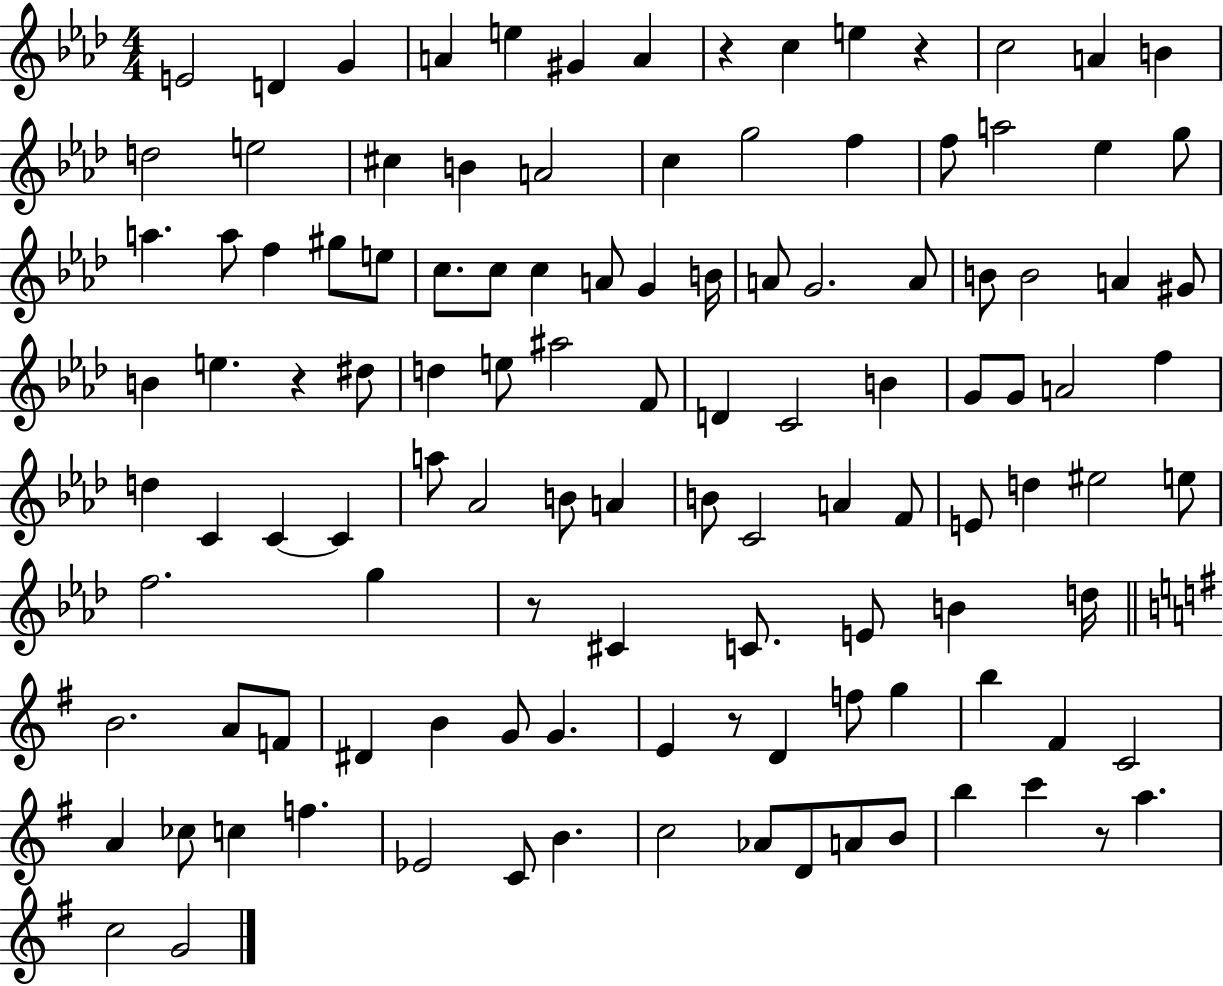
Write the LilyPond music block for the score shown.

{
  \clef treble
  \numericTimeSignature
  \time 4/4
  \key aes \major
  e'2 d'4 g'4 | a'4 e''4 gis'4 a'4 | r4 c''4 e''4 r4 | c''2 a'4 b'4 | \break d''2 e''2 | cis''4 b'4 a'2 | c''4 g''2 f''4 | f''8 a''2 ees''4 g''8 | \break a''4. a''8 f''4 gis''8 e''8 | c''8. c''8 c''4 a'8 g'4 b'16 | a'8 g'2. a'8 | b'8 b'2 a'4 gis'8 | \break b'4 e''4. r4 dis''8 | d''4 e''8 ais''2 f'8 | d'4 c'2 b'4 | g'8 g'8 a'2 f''4 | \break d''4 c'4 c'4~ c'4 | a''8 aes'2 b'8 a'4 | b'8 c'2 a'4 f'8 | e'8 d''4 eis''2 e''8 | \break f''2. g''4 | r8 cis'4 c'8. e'8 b'4 d''16 | \bar "||" \break \key e \minor b'2. a'8 f'8 | dis'4 b'4 g'8 g'4. | e'4 r8 d'4 f''8 g''4 | b''4 fis'4 c'2 | \break a'4 ces''8 c''4 f''4. | ees'2 c'8 b'4. | c''2 aes'8 d'8 a'8 b'8 | b''4 c'''4 r8 a''4. | \break c''2 g'2 | \bar "|."
}